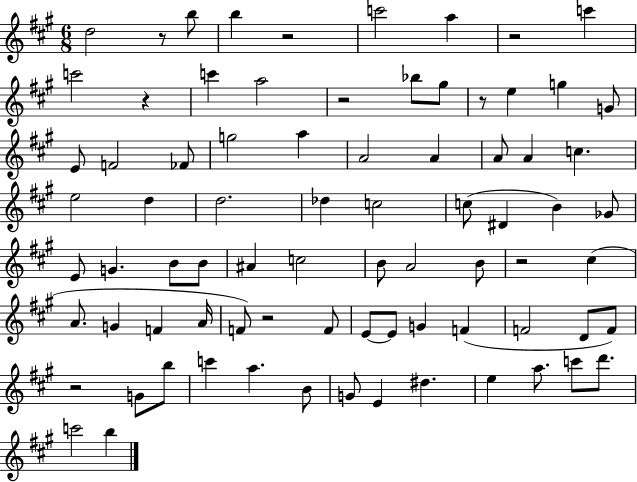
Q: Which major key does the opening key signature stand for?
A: A major